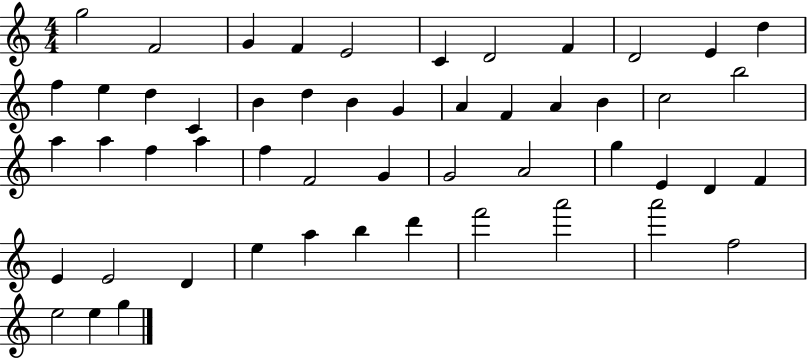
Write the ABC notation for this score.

X:1
T:
M:4/4
L:1/8
K:C
g4 F4 | G2 F2 E4 | C2 D4 F2 | D4 E2 d2 |
f2 e2 d2 C2 | B2 d2 B2 G2 | A2 F2 A2 B2 | c4 b4 |
a2 a2 f2 a2 | f2 F4 G2 | G4 A4 | g2 E2 D2 F2 |
E2 E4 D2 | e2 a2 b2 d'2 | f'4 a'4 | a'4 f4 |
e4 e2 g2 |]